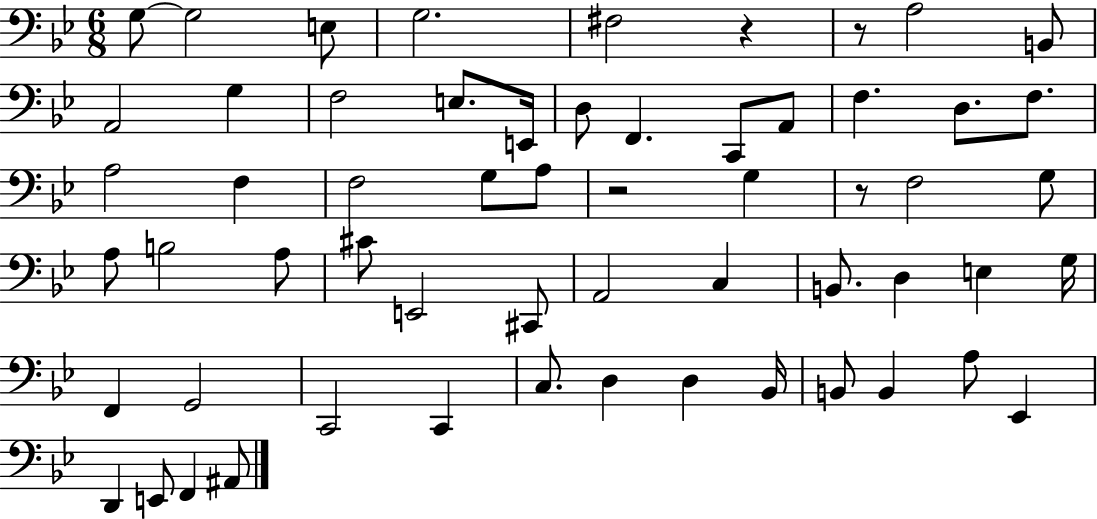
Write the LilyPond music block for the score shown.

{
  \clef bass
  \numericTimeSignature
  \time 6/8
  \key bes \major
  g8~ g2 e8 | g2. | fis2 r4 | r8 a2 b,8 | \break a,2 g4 | f2 e8. e,16 | d8 f,4. c,8 a,8 | f4. d8. f8. | \break a2 f4 | f2 g8 a8 | r2 g4 | r8 f2 g8 | \break a8 b2 a8 | cis'8 e,2 cis,8 | a,2 c4 | b,8. d4 e4 g16 | \break f,4 g,2 | c,2 c,4 | c8. d4 d4 bes,16 | b,8 b,4 a8 ees,4 | \break d,4 e,8 f,4 ais,8 | \bar "|."
}